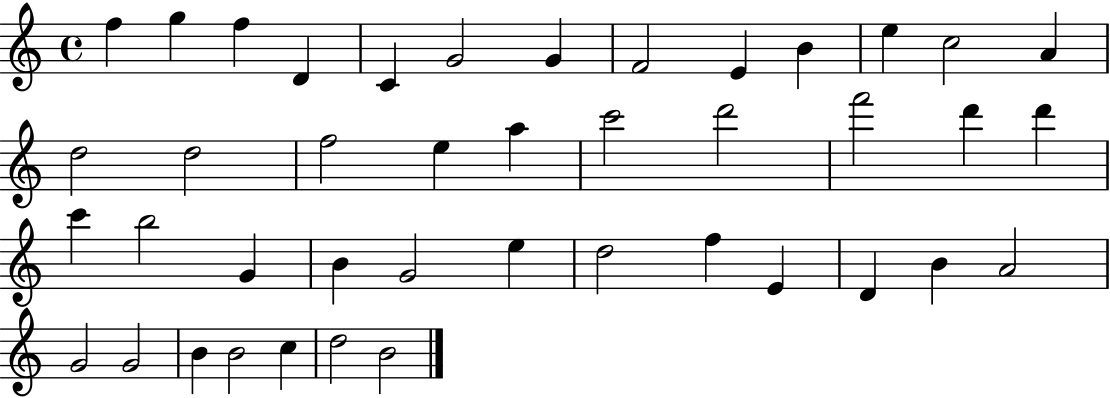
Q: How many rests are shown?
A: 0